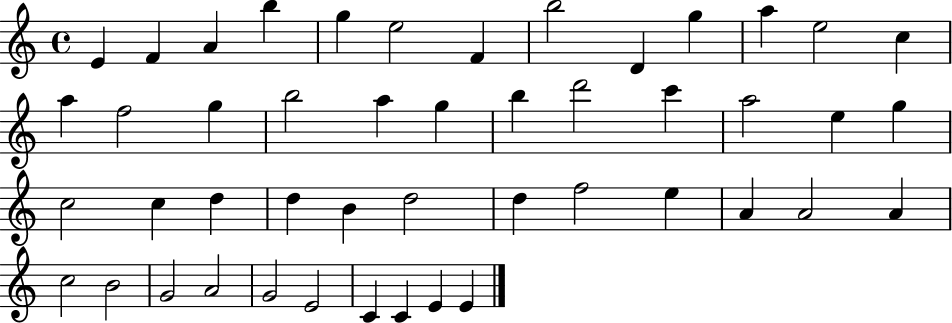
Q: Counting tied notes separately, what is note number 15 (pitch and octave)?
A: F5